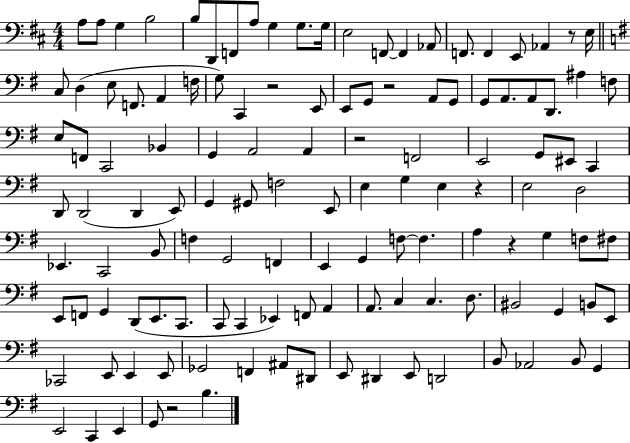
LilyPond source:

{
  \clef bass
  \numericTimeSignature
  \time 4/4
  \key d \major
  a8 a8 g4 b2 | b8 d,8 f,8 a8 g4 g8. g16 | e2 f,8~ f,4 aes,8 | f,8. f,4 e,8 aes,4 r8 e16 | \break \bar "||" \break \key g \major c8 d4( e8 f,8. a,4 f16 | g8) c,4 r2 e,8 | e,8 g,8 r2 a,8 g,8 | g,8 a,8. a,8 d,8. ais4 f8 | \break e8 f,8 c,2 bes,4 | g,4 a,2 a,4 | r2 f,2 | e,2 g,8 eis,8 c,4 | \break d,8 d,2( d,4 e,8) | g,4 gis,8 f2 e,8 | e4 g4 e4 r4 | e2 d2 | \break ees,4. c,2 b,8 | f4 g,2 f,4 | e,4 g,4 f8~ f4. | a4 r4 g4 f8 fis8 | \break e,8 f,8 g,4 d,8( e,8. c,8. | c,8 c,4 ees,4) f,8 a,4 | a,8. c4 c4. d8. | bis,2 g,4 b,8 e,8 | \break ces,2 e,8 e,4 e,8 | ges,2 f,4 ais,8 dis,8 | e,8 dis,4 e,8 d,2 | b,8 aes,2 b,8 g,4 | \break e,2 c,4 e,4 | g,8 r2 b4. | \bar "|."
}